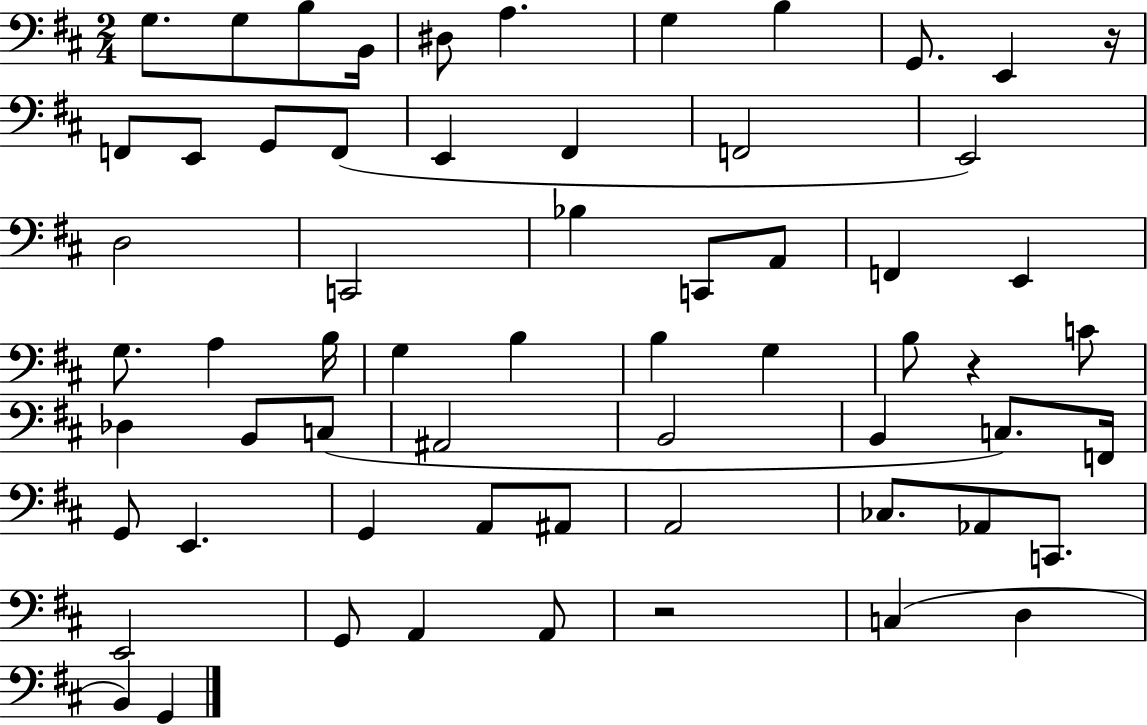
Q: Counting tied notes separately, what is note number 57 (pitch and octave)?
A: D3